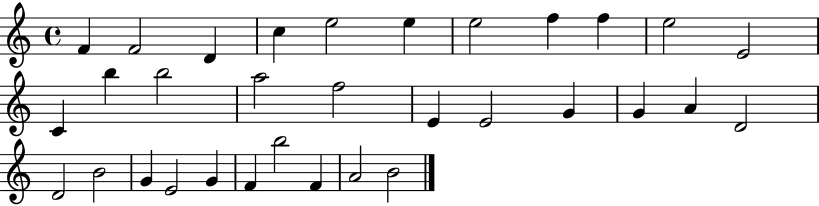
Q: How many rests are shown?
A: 0